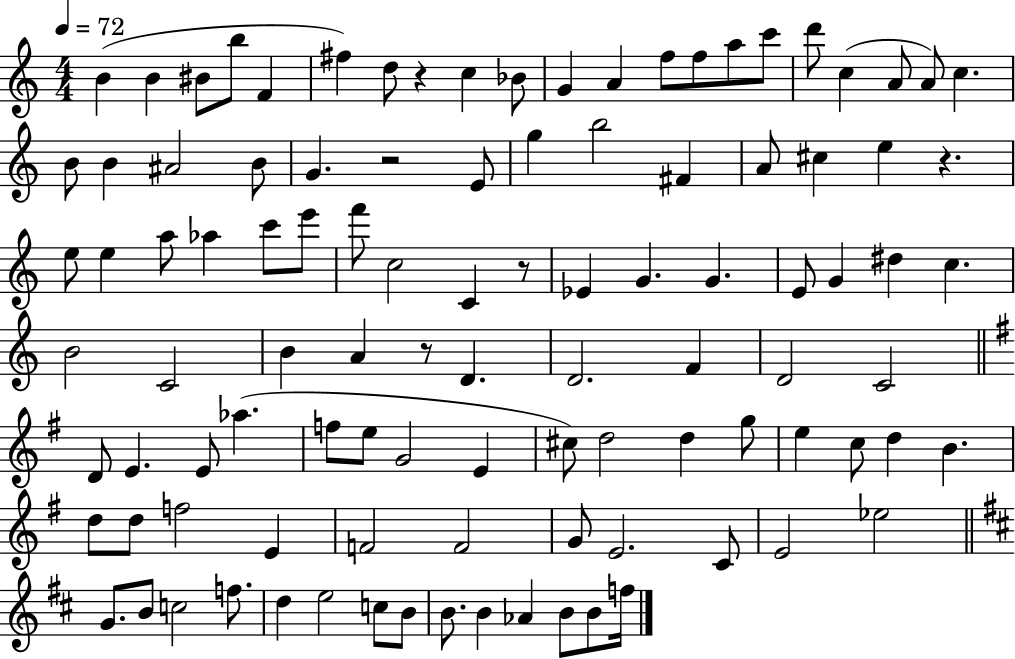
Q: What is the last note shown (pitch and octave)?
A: F5